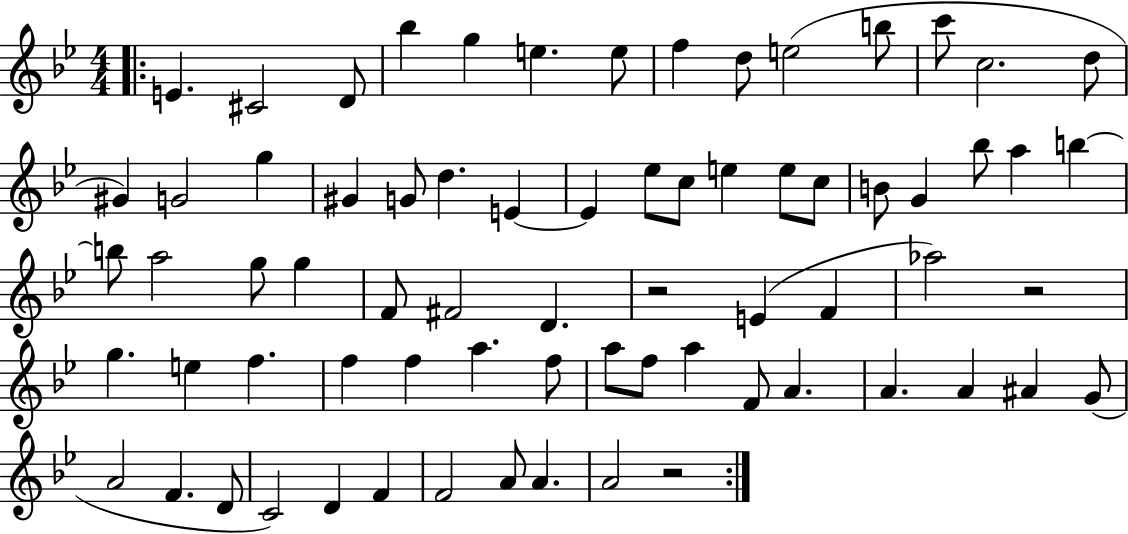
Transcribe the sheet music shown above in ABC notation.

X:1
T:
M:4/4
L:1/8
K:Bb
|: =E3 ^C4 D | b2 g2 =e3 =e | f2 d (=e4 =b | c' c6 d |
^G2) =G4 =g2 | ^G2 =G d3 =E2- | =E2 _e c =e2 =e c | =B G2 _b a2 =b2- |
=b a4 g g2 | F ^F4 D3 | z4 (=E2 F2 | _a4) z4 |
g3 =e2 f3 | f2 f2 a3 f | a f a2 F A3 | A3 A2 ^A2 (G |
A4 F3 D | C4) D2 F2 | F4 A A3 | A4 z4 :|